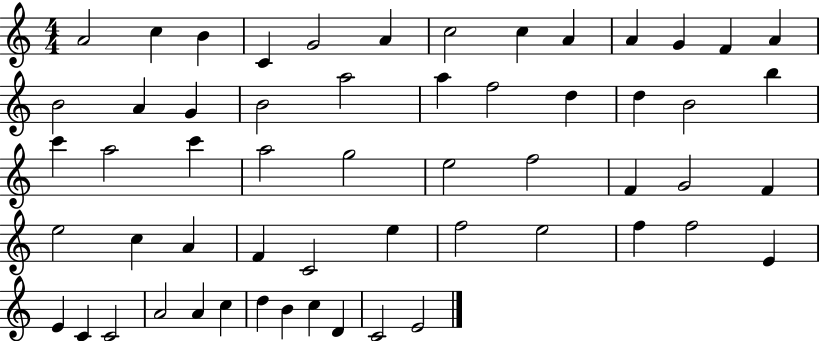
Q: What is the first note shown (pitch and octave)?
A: A4